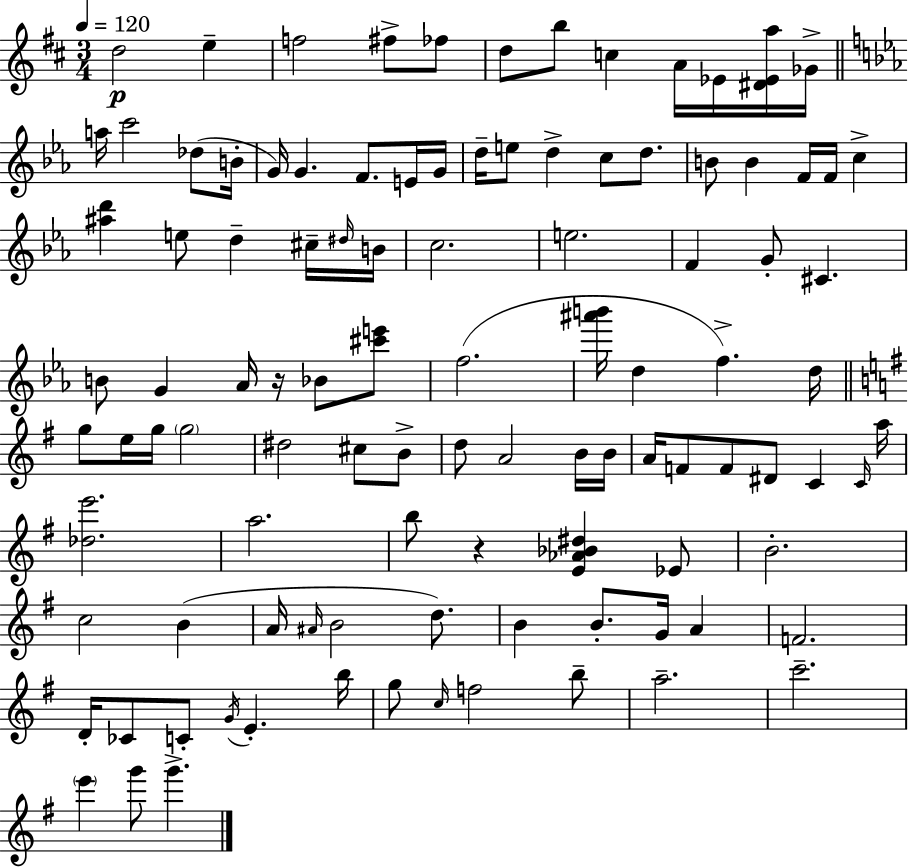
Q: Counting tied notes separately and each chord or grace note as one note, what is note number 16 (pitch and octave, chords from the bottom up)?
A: B4